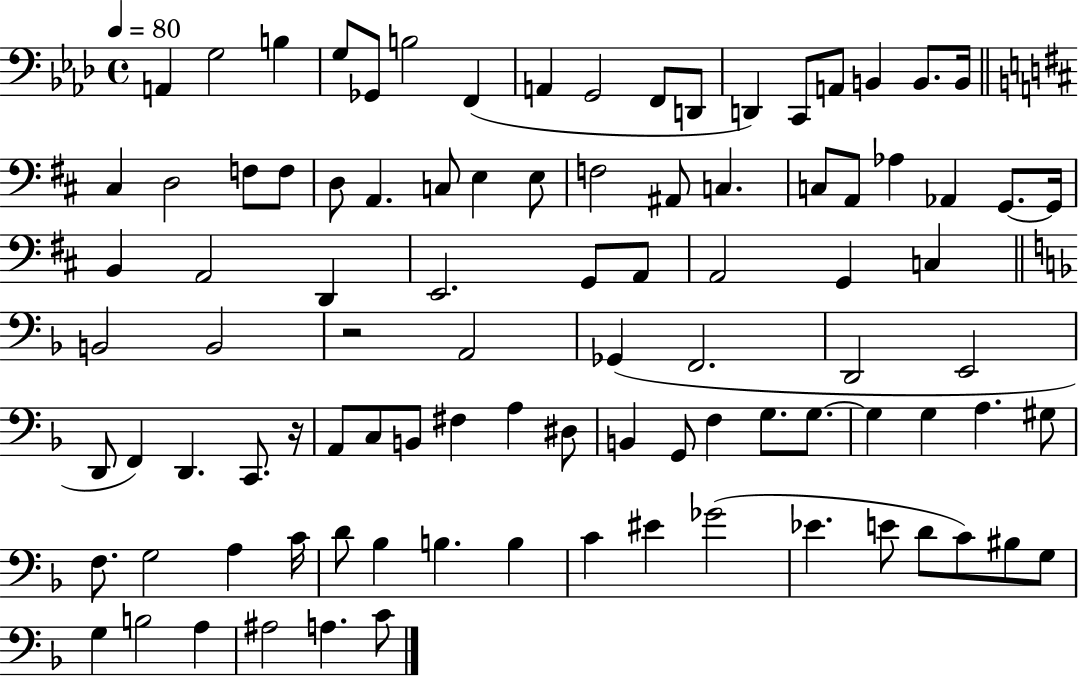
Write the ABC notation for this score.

X:1
T:
M:C
L:1/8
Q:1/4=80
K:Ab clef=bass
=A,,2 G,4 =B,2 | G, _G,, =B,4 (F,,2 | =A,,2 G,,4 F,, =D,, | =D,,2) C,, =A,, =B,,2 =B,,3/2 =B,,/2 ||
K:D clef=bass
C,2 D,4 =F, =F, | D, A,,3 =C, E,2 E, | =F,4 ^A,, =C,3 | =C, A,, _A,2 _A,,2 G,,3/2- G,,/2 |
B,,2 A,,4 D,,2 | E,,6 G,, A,, | A,,4 G,,2 =C,2 ||
K:Dm clef=bass
=B,,4 =B,,4 | z4 A,,4 | (_G,,2 F,,6 | D,,4 E,,4 |
D,, F,,2) D,,3 C,,3/2 z/2 | A,, C, =B,, ^F,2 A,2 ^D, | =B,,2 G,, F,2 G,3/2 G,3/2- | G,2 G,2 A,3 ^G, |
F,3/2 G,4 A,2 C/2 | D B,2 =B,3 =B,2 | C2 ^E2 (_G4 | _E3 =E D C) ^B, G, |
G,2 =B,4 A,2 | ^A,4 =A,3 C |]